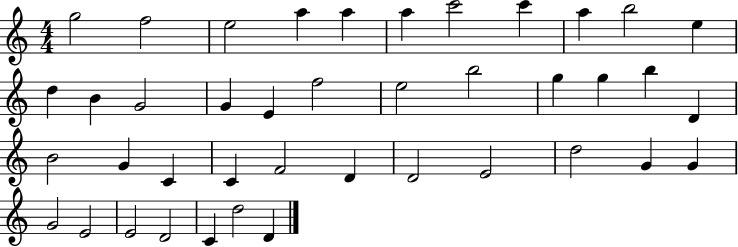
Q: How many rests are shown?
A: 0